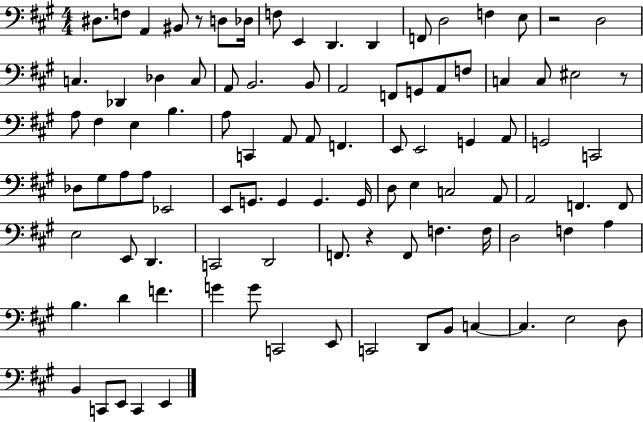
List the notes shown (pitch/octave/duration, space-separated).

D#3/e. F3/e A2/q B#2/e R/e D3/e Db3/s F3/e E2/q D2/q. D2/q F2/e D3/h F3/q E3/e R/h D3/h C3/q. Db2/q Db3/q C3/e A2/e B2/h. B2/e A2/h F2/e G2/e A2/e F3/e C3/q C3/e E#3/h R/e A3/e F#3/q E3/q B3/q. A3/e C2/q A2/e A2/e F2/q. E2/e E2/h G2/q A2/e G2/h C2/h Db3/e G#3/e A3/e A3/e Eb2/h E2/e G2/e. G2/q G2/q. G2/s D3/e E3/q C3/h A2/e A2/h F2/q. F2/e E3/h E2/e D2/q. C2/h D2/h F2/e. R/q F2/e F3/q. F3/s D3/h F3/q A3/q B3/q. D4/q F4/q. G4/q G4/e C2/h E2/e C2/h D2/e B2/e C3/q C3/q. E3/h D3/e B2/q C2/e E2/e C2/q E2/q